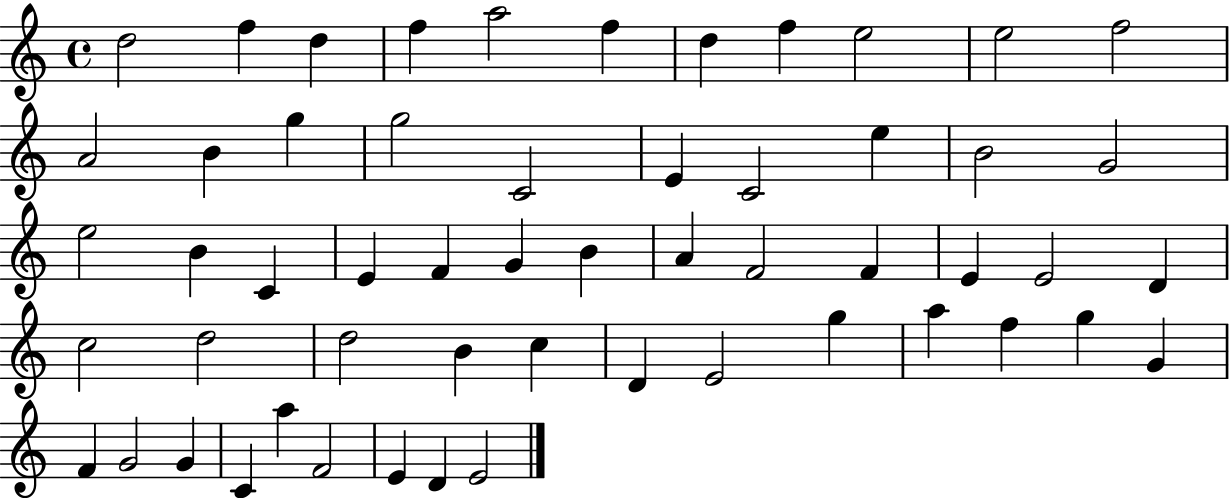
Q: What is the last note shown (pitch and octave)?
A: E4